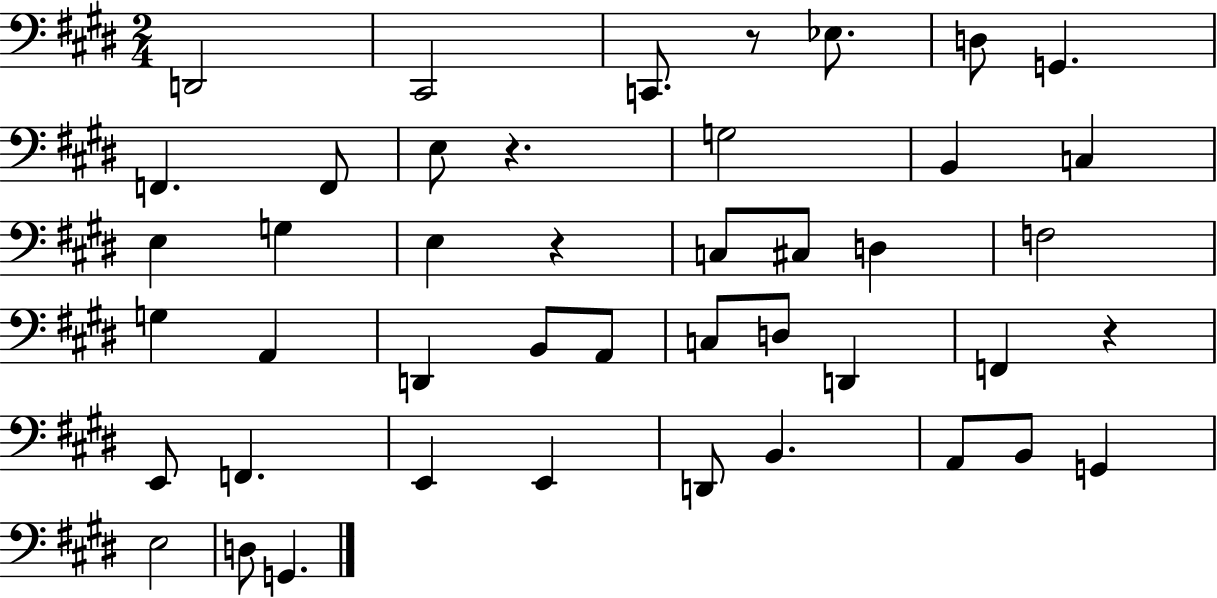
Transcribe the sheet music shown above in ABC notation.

X:1
T:
M:2/4
L:1/8
K:E clef=bass
=D,,4 | C,,4 | =C,,3/2 z _E,3/2 | =D, =G,,3 |
=F,,3 =F,, | E, z3 | =G,4 | B,,2 =C,2 |
E,2 =G,2 | E,2 z2 | =C, ^C, =D,2 | =F,4 |
=G,2 A,,2 | =D,,2 B,, A,, | =C, =D, =D,,2 | =F,,2 z2 |
E,, =F,,3 | E,,2 E,,2 | =D,, B,,3 | A,, B,, =G,,2 |
E,4 | =D, =G,,3 |]